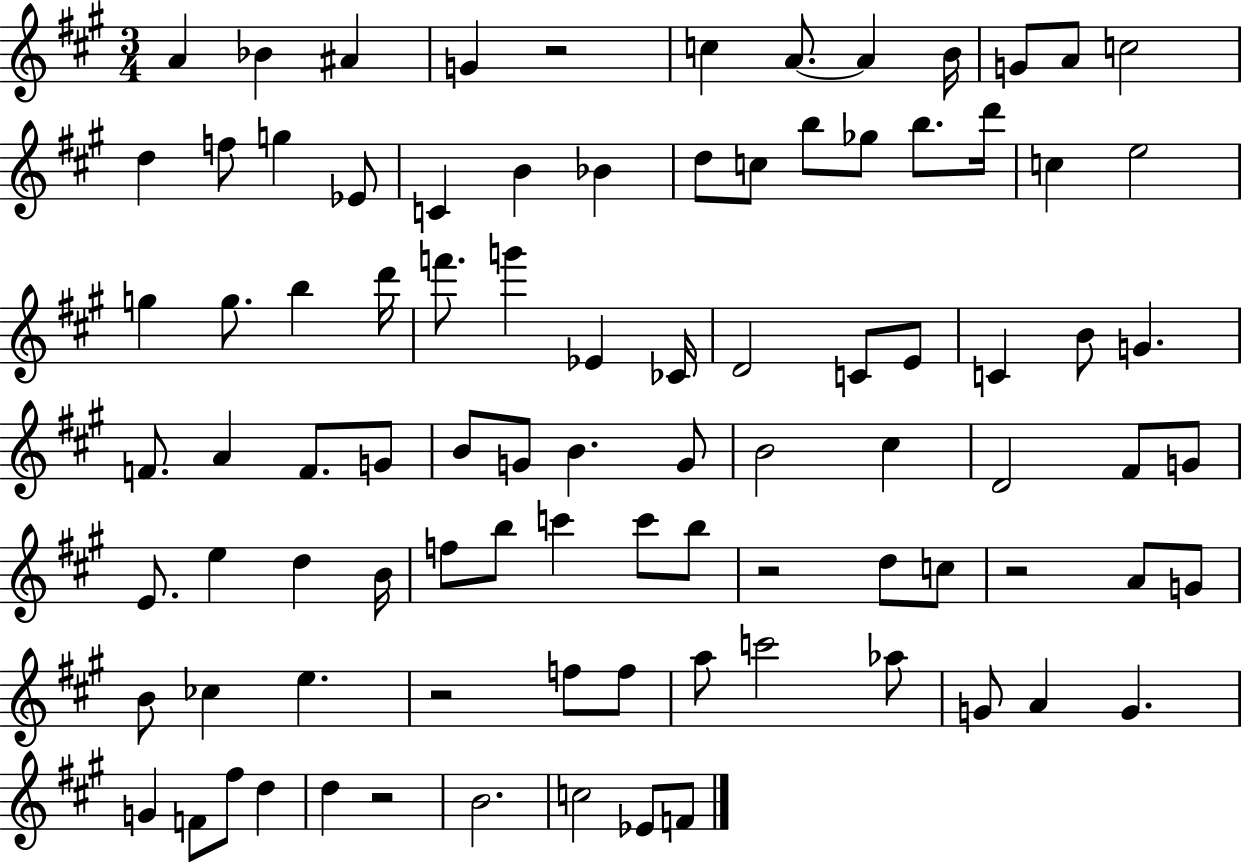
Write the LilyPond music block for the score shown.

{
  \clef treble
  \numericTimeSignature
  \time 3/4
  \key a \major
  a'4 bes'4 ais'4 | g'4 r2 | c''4 a'8.~ a'4 b'16 | g'8 a'8 c''2 | \break d''4 f''8 g''4 ees'8 | c'4 b'4 bes'4 | d''8 c''8 b''8 ges''8 b''8. d'''16 | c''4 e''2 | \break g''4 g''8. b''4 d'''16 | f'''8. g'''4 ees'4 ces'16 | d'2 c'8 e'8 | c'4 b'8 g'4. | \break f'8. a'4 f'8. g'8 | b'8 g'8 b'4. g'8 | b'2 cis''4 | d'2 fis'8 g'8 | \break e'8. e''4 d''4 b'16 | f''8 b''8 c'''4 c'''8 b''8 | r2 d''8 c''8 | r2 a'8 g'8 | \break b'8 ces''4 e''4. | r2 f''8 f''8 | a''8 c'''2 aes''8 | g'8 a'4 g'4. | \break g'4 f'8 fis''8 d''4 | d''4 r2 | b'2. | c''2 ees'8 f'8 | \break \bar "|."
}